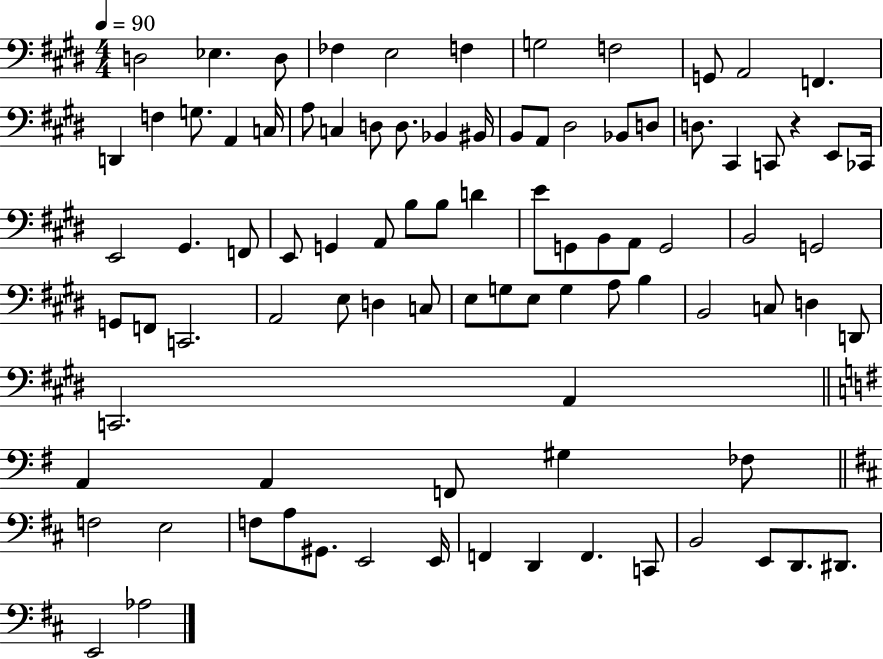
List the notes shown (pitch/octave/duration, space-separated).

D3/h Eb3/q. D3/e Fb3/q E3/h F3/q G3/h F3/h G2/e A2/h F2/q. D2/q F3/q G3/e. A2/q C3/s A3/e C3/q D3/e D3/e. Bb2/q B#2/s B2/e A2/e D#3/h Bb2/e D3/e D3/e. C#2/q C2/e R/q E2/e Cb2/s E2/h G#2/q. F2/e E2/e G2/q A2/e B3/e B3/e D4/q E4/e G2/e B2/e A2/e G2/h B2/h G2/h G2/e F2/e C2/h. A2/h E3/e D3/q C3/e E3/e G3/e E3/e G3/q A3/e B3/q B2/h C3/e D3/q D2/e C2/h. A2/q A2/q A2/q F2/e G#3/q Fb3/e F3/h E3/h F3/e A3/e G#2/e. E2/h E2/s F2/q D2/q F2/q. C2/e B2/h E2/e D2/e. D#2/e. E2/h Ab3/h